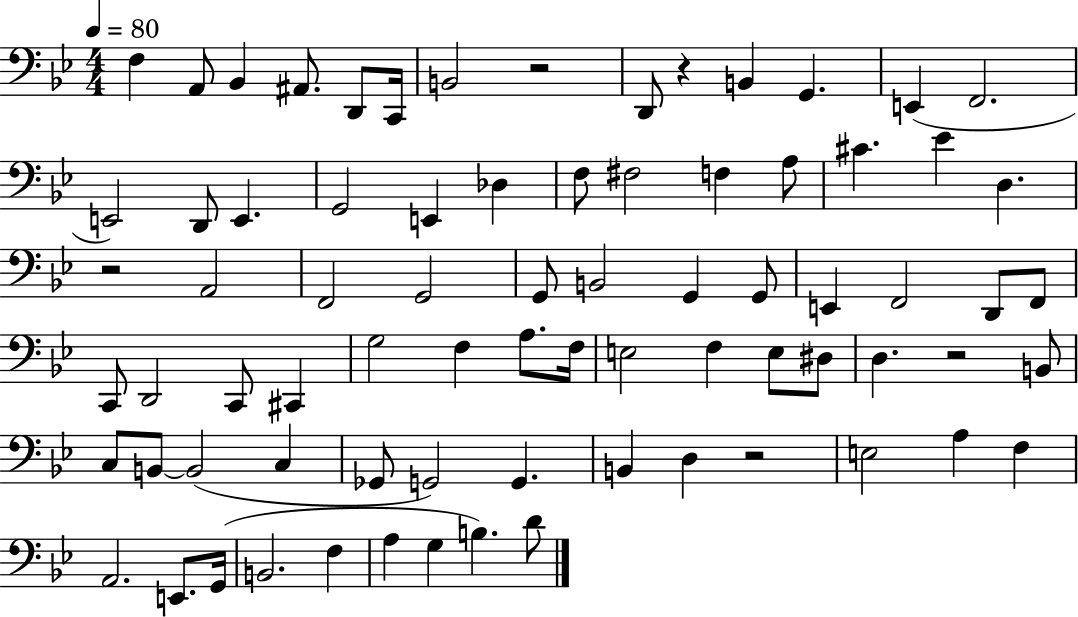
{
  \clef bass
  \numericTimeSignature
  \time 4/4
  \key bes \major
  \tempo 4 = 80
  f4 a,8 bes,4 ais,8. d,8 c,16 | b,2 r2 | d,8 r4 b,4 g,4. | e,4( f,2. | \break e,2) d,8 e,4. | g,2 e,4 des4 | f8 fis2 f4 a8 | cis'4. ees'4 d4. | \break r2 a,2 | f,2 g,2 | g,8 b,2 g,4 g,8 | e,4 f,2 d,8 f,8 | \break c,8 d,2 c,8 cis,4 | g2 f4 a8. f16 | e2 f4 e8 dis8 | d4. r2 b,8 | \break c8 b,8~ b,2( c4 | ges,8 g,2) g,4. | b,4 d4 r2 | e2 a4 f4 | \break a,2. e,8. g,16( | b,2. f4 | a4 g4 b4.) d'8 | \bar "|."
}